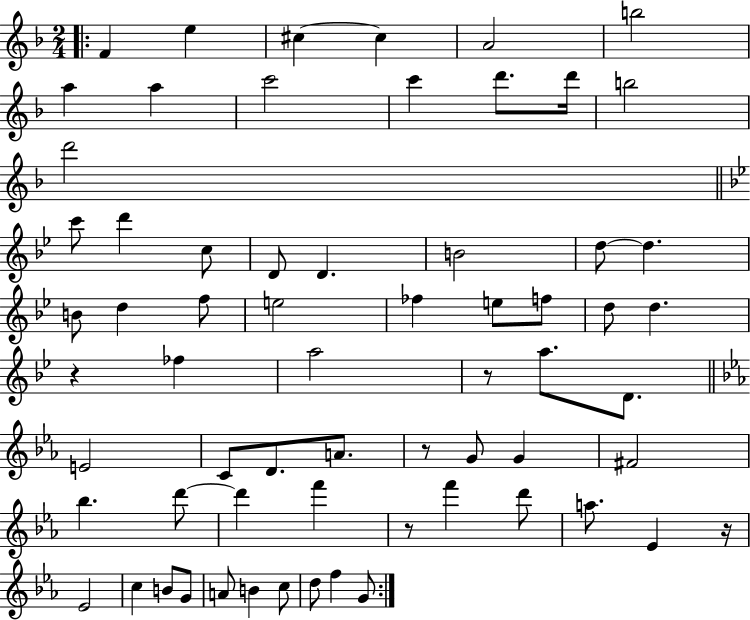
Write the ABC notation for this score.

X:1
T:
M:2/4
L:1/8
K:F
|: F2 e2 | ^c2- ^c2 | A4 | =b4 |
a2 a2 | c'4 | c'2 d'3/2 d'/2 | =b4 |
d'4 ||
K:Gm
c' d'2 c | D D3 | =B4 | d- d3 |
=B d2 f | =e4 | _f2 =e =f | d d3 |
z2 _f2 | a4 | z a3/2 D3/2 ||
K:Cm
=E4 | C D3/2 =A3/2 | z G G2 | ^F4 |
b3 d'- | d'2 f'2 | z f'2 d' | =a3/2 E2 z/2 |
E4 | c2 =B G | =A =B2 c | d f2 G :|